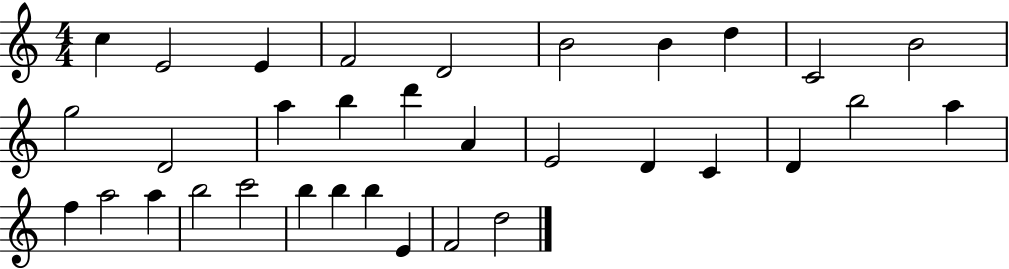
{
  \clef treble
  \numericTimeSignature
  \time 4/4
  \key c \major
  c''4 e'2 e'4 | f'2 d'2 | b'2 b'4 d''4 | c'2 b'2 | \break g''2 d'2 | a''4 b''4 d'''4 a'4 | e'2 d'4 c'4 | d'4 b''2 a''4 | \break f''4 a''2 a''4 | b''2 c'''2 | b''4 b''4 b''4 e'4 | f'2 d''2 | \break \bar "|."
}